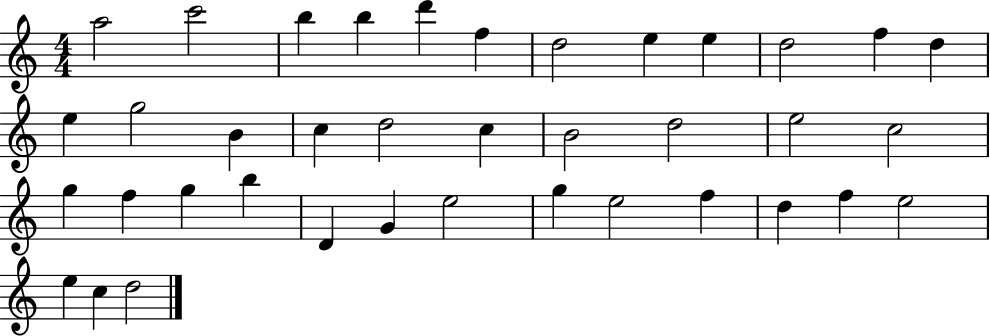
X:1
T:
M:4/4
L:1/8
K:C
a4 c'4 | b2 b2 d'2 f2 | d4 e2 e2 | d4 f2 d2 |
e2 g4 B2 | c2 d4 c2 | B4 d4 | e4 c4 |
g2 f2 g2 b2 | D2 G2 e4 | g2 e4 f2 | d2 f2 e4 |
e2 c2 d4 |]